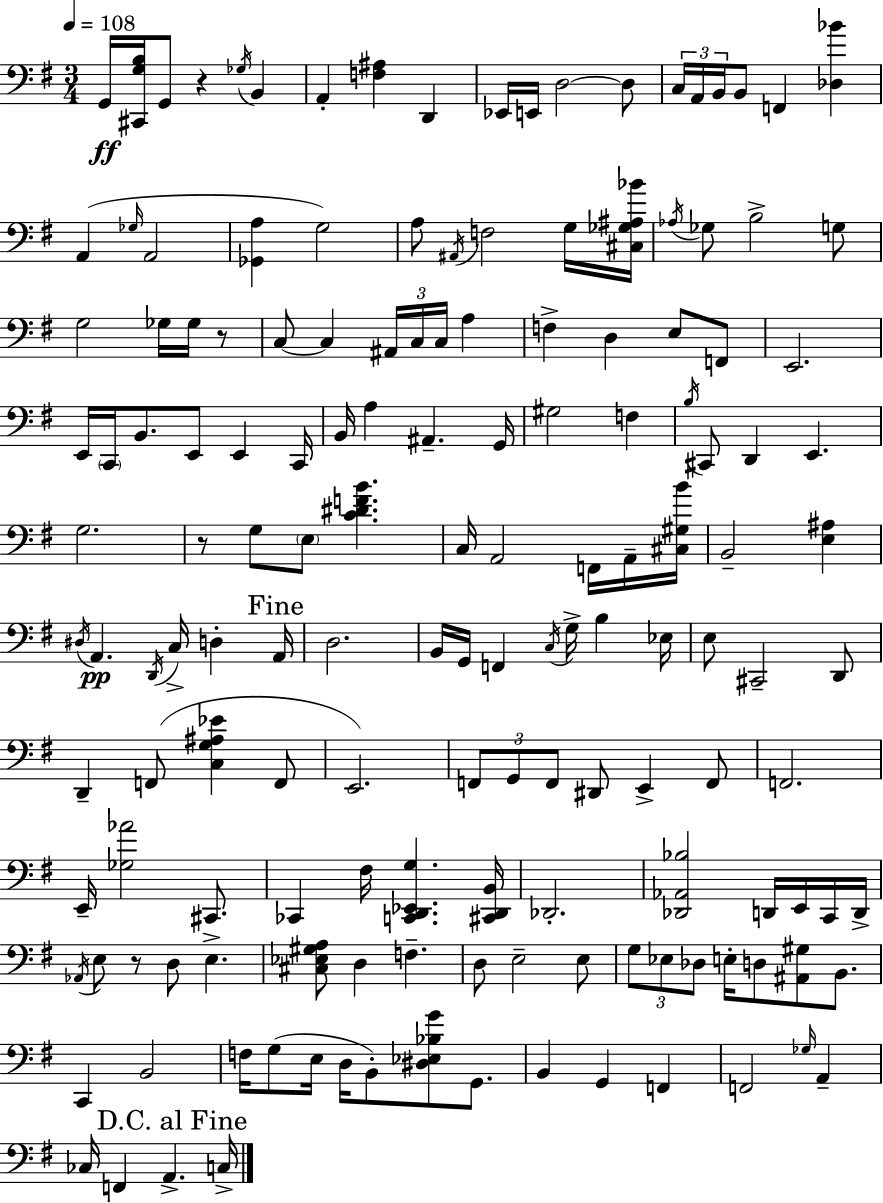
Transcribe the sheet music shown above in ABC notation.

X:1
T:
M:3/4
L:1/8
Q:1/4=108
K:Em clef=bass
!ff!G,,/2 [^C,,G,B,]/2 G,, z2 {/_G,/2} B,,2 | .A,,2 [=F,^A,]2 D,,2 | _E,,/2 =E,,/2 D,4- D, | (3C,/2 A,,/2 B,,/2 B,, =F,,2 [_D,_B]2 |
(A,,2 {_G,/2} A,,4 | [_G,,A,]2 =G,4) | A, {/^A,,/2} =F,4 G,/2 [^C,_G,^A,_B]/2 | {/_A,/2} _G, !accent!B,4 =G, |
G,4 _G,/2 _G,/2 z | C,- C,2 (3^A,,/2 C,/2 C,/2 =A,2 | !accent!=F,2 D,2 E, =F,, | E,,6 |
E,,/2 C,,/2 B,,3/2 E,, E,,2 C,,/2 | B,,/2 A,2 !tenuto!^A,,3 G,,/2 | ^G,4 =F,2 | {/B,/2} ^C,, D,,2 E,,3 |
G,6 | z G, E, [C^D=FB]3 | C,/2 A,,4 =F,,/2 !tenuto!A,,/2 [^C,^G,B]/2 | !tenuto!B,,4 [E,^A,]2 |
{/^D,/2} !pp!A,,3 {/=D,,/2} !accent!C,/2 .=D,2 A,,/2 "^Fine"| D,6 | B,,/2 G,,/2 =F,,2 {/C,/2} !accent!G,/2 B,2 _E,/2 | E, !tenuto!^C,,4 D,, |
!tenuto!D,,2 (=F,, [C,G,^A,_E]2 =F,, | E,,6) | (3=F,, G,, =F,, ^D,, !accent!E,,2 =F,, | =F,,6 |
!tenuto!E,,/2 [_G,_A]4 ^C,,3/2 | _C,,2 F,/2 [=C,,D,,_E,,G,]3 [^C,,D,,B,,]/2 | ._D,,6 | [_D,,_A,,_B,]4 =D,,/2 E,,/2 C,,/2 !accent!=D,,/2 |
{/_A,,/2} E, z D, !accent!E,3 | [^C,_E,^G,A,] D,2 !tenuto!=F,3 | D, !tenuto!E,4 E, | (3G, _E, _D, .=E,/2 =D, [^A,,^G,] B,,3/2 |
C,,2 B,,4 | =F,/2 (G, E,/2 D,/2 .B,,) [^D,_E,_B,G] G,,3/2 | B,,2 G,,2 =F,,2 | =F,,4 {_G,/2} !tenuto!A,,2 |
_C,/2 =F,,2 !accent!A,,3 !accent!=C,/2 "^D.C. al Fine"|]